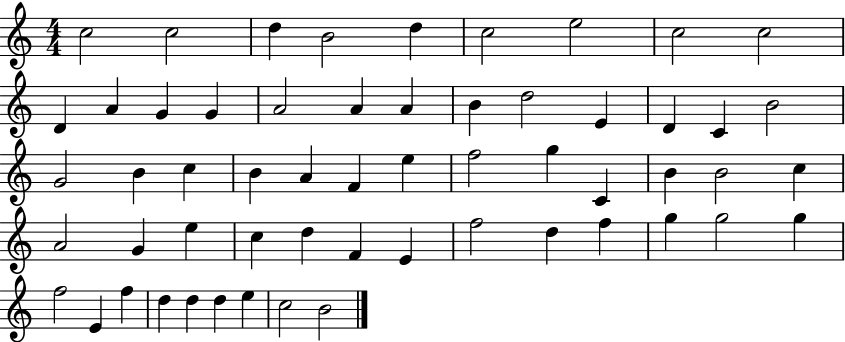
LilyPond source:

{
  \clef treble
  \numericTimeSignature
  \time 4/4
  \key c \major
  c''2 c''2 | d''4 b'2 d''4 | c''2 e''2 | c''2 c''2 | \break d'4 a'4 g'4 g'4 | a'2 a'4 a'4 | b'4 d''2 e'4 | d'4 c'4 b'2 | \break g'2 b'4 c''4 | b'4 a'4 f'4 e''4 | f''2 g''4 c'4 | b'4 b'2 c''4 | \break a'2 g'4 e''4 | c''4 d''4 f'4 e'4 | f''2 d''4 f''4 | g''4 g''2 g''4 | \break f''2 e'4 f''4 | d''4 d''4 d''4 e''4 | c''2 b'2 | \bar "|."
}